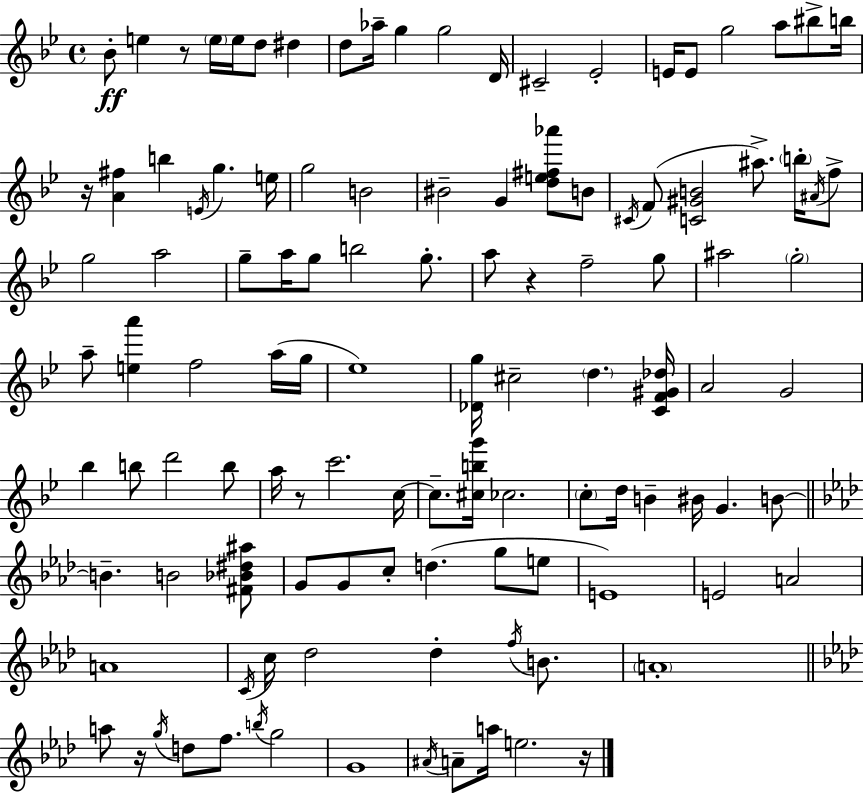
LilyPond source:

{
  \clef treble
  \time 4/4
  \defaultTimeSignature
  \key bes \major
  bes'8-.\ff e''4 r8 \parenthesize e''16 e''16 d''8 dis''4 | d''8 aes''16-- g''4 g''2 d'16 | cis'2-- ees'2-. | e'16 e'8 g''2 a''8 bis''8-> b''16 | \break r16 <a' fis''>4 b''4 \acciaccatura { e'16 } g''4. e''16 | g''2 b'2 | bis'2-- g'4 <d'' e'' fis'' aes'''>8 b'8 | \acciaccatura { cis'16 } f'8( <c' gis' b'>2 ais''8.->) \parenthesize b''16-. \acciaccatura { ais'16 } f''8-> | \break g''2 a''2 | g''8-- a''16 g''8 b''2 g''8.-. | a''8 r4 f''2-- g''8 | ais''2 \parenthesize g''2-. | \break a''8-- <e'' a'''>4 f''2 a''16( g''16 | ees''1) | <des' g''>16 cis''2-- \parenthesize d''4. <c' f' gis' des''>16 | a'2 g'2 | \break bes''4 b''8 d'''2 b''8 | a''16 r8 c'''2. c''16~ | c''8.-- <cis'' b'' g'''>16 ces''2. | \parenthesize c''8-. d''16 b'4-- bis'16 g'4. b'8~ | \break \bar "||" \break \key aes \major b'4.-- b'2 <fis' bes' dis'' ais''>8 | g'8 g'8 c''8-. d''4.( g''8 e''8 | e'1) | e'2 a'2 | \break a'1 | \acciaccatura { c'16 } c''16 des''2 des''4-. \acciaccatura { f''16 } b'8. | \parenthesize a'1-. | \bar "||" \break \key aes \major a''8 r16 \acciaccatura { g''16 } d''8 f''8. \acciaccatura { b''16 } g''2 | g'1 | \acciaccatura { ais'16 } a'8-- a''16 e''2. r16 | \bar "|."
}